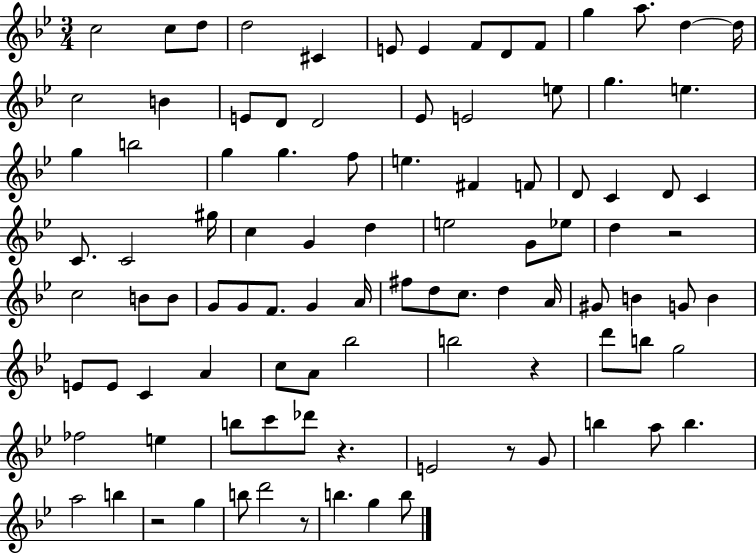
{
  \clef treble
  \numericTimeSignature
  \time 3/4
  \key bes \major
  c''2 c''8 d''8 | d''2 cis'4 | e'8 e'4 f'8 d'8 f'8 | g''4 a''8. d''4~ d''16 | \break c''2 b'4 | e'8 d'8 d'2 | ees'8 e'2 e''8 | g''4. e''4. | \break g''4 b''2 | g''4 g''4. f''8 | e''4. fis'4 f'8 | d'8 c'4 d'8 c'4 | \break c'8. c'2 gis''16 | c''4 g'4 d''4 | e''2 g'8 ees''8 | d''4 r2 | \break c''2 b'8 b'8 | g'8 g'8 f'8. g'4 a'16 | fis''8 d''8 c''8. d''4 a'16 | gis'8 b'4 g'8 b'4 | \break e'8 e'8 c'4 a'4 | c''8 a'8 bes''2 | b''2 r4 | d'''8 b''8 g''2 | \break fes''2 e''4 | b''8 c'''8 des'''8 r4. | e'2 r8 g'8 | b''4 a''8 b''4. | \break a''2 b''4 | r2 g''4 | b''8 d'''2 r8 | b''4. g''4 b''8 | \break \bar "|."
}